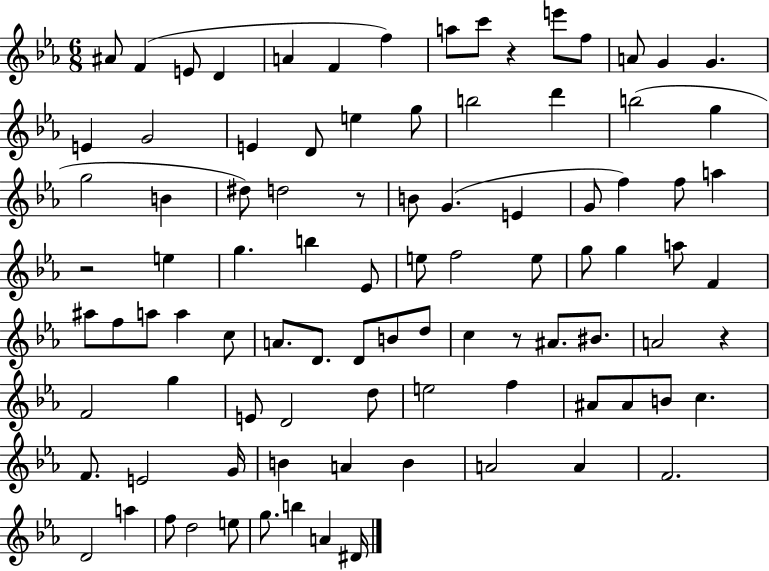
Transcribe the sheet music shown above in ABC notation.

X:1
T:
M:6/8
L:1/8
K:Eb
^A (F2 =E D2 | =A2 F2 f2) | =a c' z2 =e' f | =A G2 G3 |
=E2 G4 | =E2 D =e2 g | =b4 d'2 | (=b4 g2 |
g4 =B2 | ^d) =d4 z | =B (G3 =E2 | G f2) f =a2 |
z4 =e2 | g3 =b2 E | =e f4 =e | g g2 =a F2 |
^a f =a =a2 c | =A3/2 D3/2 D =B d | c2 z ^A3/2 ^B3/2 | =A4 z2 |
F4 g2 | =E D4 d | =e4 f2 | ^A ^A =B c3 |
F3/2 =E4 G/2 | =B2 =A2 =B2 | =A4 =A2 | F6 |
D4 =a2 | f d4 =e | g3/2 =b2 =A2 ^D/2 |]